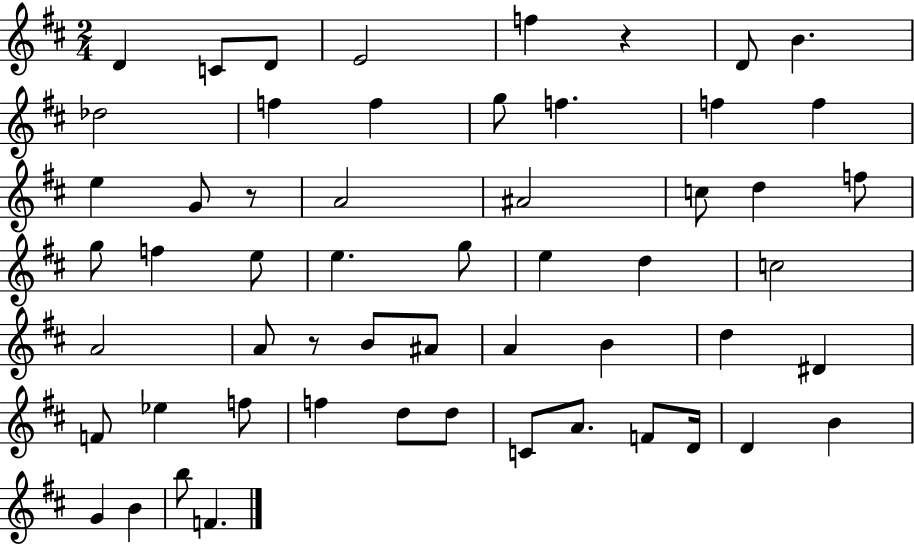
{
  \clef treble
  \numericTimeSignature
  \time 2/4
  \key d \major
  d'4 c'8 d'8 | e'2 | f''4 r4 | d'8 b'4. | \break des''2 | f''4 f''4 | g''8 f''4. | f''4 f''4 | \break e''4 g'8 r8 | a'2 | ais'2 | c''8 d''4 f''8 | \break g''8 f''4 e''8 | e''4. g''8 | e''4 d''4 | c''2 | \break a'2 | a'8 r8 b'8 ais'8 | a'4 b'4 | d''4 dis'4 | \break f'8 ees''4 f''8 | f''4 d''8 d''8 | c'8 a'8. f'8 d'16 | d'4 b'4 | \break g'4 b'4 | b''8 f'4. | \bar "|."
}